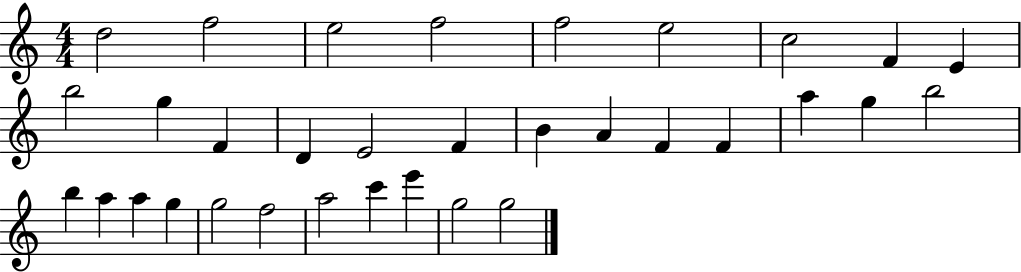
X:1
T:
M:4/4
L:1/8
K:C
d4 f4 | e4 f4 | f4 e4 | c4 F2 E2 |
b4 g2 F2 | D2 E4 F2 | B2 A2 F2 F2 | a2 g2 b4 |
b2 a2 a2 g2 | g4 f4 | a4 c'2 e'2 | g4 g4 |]